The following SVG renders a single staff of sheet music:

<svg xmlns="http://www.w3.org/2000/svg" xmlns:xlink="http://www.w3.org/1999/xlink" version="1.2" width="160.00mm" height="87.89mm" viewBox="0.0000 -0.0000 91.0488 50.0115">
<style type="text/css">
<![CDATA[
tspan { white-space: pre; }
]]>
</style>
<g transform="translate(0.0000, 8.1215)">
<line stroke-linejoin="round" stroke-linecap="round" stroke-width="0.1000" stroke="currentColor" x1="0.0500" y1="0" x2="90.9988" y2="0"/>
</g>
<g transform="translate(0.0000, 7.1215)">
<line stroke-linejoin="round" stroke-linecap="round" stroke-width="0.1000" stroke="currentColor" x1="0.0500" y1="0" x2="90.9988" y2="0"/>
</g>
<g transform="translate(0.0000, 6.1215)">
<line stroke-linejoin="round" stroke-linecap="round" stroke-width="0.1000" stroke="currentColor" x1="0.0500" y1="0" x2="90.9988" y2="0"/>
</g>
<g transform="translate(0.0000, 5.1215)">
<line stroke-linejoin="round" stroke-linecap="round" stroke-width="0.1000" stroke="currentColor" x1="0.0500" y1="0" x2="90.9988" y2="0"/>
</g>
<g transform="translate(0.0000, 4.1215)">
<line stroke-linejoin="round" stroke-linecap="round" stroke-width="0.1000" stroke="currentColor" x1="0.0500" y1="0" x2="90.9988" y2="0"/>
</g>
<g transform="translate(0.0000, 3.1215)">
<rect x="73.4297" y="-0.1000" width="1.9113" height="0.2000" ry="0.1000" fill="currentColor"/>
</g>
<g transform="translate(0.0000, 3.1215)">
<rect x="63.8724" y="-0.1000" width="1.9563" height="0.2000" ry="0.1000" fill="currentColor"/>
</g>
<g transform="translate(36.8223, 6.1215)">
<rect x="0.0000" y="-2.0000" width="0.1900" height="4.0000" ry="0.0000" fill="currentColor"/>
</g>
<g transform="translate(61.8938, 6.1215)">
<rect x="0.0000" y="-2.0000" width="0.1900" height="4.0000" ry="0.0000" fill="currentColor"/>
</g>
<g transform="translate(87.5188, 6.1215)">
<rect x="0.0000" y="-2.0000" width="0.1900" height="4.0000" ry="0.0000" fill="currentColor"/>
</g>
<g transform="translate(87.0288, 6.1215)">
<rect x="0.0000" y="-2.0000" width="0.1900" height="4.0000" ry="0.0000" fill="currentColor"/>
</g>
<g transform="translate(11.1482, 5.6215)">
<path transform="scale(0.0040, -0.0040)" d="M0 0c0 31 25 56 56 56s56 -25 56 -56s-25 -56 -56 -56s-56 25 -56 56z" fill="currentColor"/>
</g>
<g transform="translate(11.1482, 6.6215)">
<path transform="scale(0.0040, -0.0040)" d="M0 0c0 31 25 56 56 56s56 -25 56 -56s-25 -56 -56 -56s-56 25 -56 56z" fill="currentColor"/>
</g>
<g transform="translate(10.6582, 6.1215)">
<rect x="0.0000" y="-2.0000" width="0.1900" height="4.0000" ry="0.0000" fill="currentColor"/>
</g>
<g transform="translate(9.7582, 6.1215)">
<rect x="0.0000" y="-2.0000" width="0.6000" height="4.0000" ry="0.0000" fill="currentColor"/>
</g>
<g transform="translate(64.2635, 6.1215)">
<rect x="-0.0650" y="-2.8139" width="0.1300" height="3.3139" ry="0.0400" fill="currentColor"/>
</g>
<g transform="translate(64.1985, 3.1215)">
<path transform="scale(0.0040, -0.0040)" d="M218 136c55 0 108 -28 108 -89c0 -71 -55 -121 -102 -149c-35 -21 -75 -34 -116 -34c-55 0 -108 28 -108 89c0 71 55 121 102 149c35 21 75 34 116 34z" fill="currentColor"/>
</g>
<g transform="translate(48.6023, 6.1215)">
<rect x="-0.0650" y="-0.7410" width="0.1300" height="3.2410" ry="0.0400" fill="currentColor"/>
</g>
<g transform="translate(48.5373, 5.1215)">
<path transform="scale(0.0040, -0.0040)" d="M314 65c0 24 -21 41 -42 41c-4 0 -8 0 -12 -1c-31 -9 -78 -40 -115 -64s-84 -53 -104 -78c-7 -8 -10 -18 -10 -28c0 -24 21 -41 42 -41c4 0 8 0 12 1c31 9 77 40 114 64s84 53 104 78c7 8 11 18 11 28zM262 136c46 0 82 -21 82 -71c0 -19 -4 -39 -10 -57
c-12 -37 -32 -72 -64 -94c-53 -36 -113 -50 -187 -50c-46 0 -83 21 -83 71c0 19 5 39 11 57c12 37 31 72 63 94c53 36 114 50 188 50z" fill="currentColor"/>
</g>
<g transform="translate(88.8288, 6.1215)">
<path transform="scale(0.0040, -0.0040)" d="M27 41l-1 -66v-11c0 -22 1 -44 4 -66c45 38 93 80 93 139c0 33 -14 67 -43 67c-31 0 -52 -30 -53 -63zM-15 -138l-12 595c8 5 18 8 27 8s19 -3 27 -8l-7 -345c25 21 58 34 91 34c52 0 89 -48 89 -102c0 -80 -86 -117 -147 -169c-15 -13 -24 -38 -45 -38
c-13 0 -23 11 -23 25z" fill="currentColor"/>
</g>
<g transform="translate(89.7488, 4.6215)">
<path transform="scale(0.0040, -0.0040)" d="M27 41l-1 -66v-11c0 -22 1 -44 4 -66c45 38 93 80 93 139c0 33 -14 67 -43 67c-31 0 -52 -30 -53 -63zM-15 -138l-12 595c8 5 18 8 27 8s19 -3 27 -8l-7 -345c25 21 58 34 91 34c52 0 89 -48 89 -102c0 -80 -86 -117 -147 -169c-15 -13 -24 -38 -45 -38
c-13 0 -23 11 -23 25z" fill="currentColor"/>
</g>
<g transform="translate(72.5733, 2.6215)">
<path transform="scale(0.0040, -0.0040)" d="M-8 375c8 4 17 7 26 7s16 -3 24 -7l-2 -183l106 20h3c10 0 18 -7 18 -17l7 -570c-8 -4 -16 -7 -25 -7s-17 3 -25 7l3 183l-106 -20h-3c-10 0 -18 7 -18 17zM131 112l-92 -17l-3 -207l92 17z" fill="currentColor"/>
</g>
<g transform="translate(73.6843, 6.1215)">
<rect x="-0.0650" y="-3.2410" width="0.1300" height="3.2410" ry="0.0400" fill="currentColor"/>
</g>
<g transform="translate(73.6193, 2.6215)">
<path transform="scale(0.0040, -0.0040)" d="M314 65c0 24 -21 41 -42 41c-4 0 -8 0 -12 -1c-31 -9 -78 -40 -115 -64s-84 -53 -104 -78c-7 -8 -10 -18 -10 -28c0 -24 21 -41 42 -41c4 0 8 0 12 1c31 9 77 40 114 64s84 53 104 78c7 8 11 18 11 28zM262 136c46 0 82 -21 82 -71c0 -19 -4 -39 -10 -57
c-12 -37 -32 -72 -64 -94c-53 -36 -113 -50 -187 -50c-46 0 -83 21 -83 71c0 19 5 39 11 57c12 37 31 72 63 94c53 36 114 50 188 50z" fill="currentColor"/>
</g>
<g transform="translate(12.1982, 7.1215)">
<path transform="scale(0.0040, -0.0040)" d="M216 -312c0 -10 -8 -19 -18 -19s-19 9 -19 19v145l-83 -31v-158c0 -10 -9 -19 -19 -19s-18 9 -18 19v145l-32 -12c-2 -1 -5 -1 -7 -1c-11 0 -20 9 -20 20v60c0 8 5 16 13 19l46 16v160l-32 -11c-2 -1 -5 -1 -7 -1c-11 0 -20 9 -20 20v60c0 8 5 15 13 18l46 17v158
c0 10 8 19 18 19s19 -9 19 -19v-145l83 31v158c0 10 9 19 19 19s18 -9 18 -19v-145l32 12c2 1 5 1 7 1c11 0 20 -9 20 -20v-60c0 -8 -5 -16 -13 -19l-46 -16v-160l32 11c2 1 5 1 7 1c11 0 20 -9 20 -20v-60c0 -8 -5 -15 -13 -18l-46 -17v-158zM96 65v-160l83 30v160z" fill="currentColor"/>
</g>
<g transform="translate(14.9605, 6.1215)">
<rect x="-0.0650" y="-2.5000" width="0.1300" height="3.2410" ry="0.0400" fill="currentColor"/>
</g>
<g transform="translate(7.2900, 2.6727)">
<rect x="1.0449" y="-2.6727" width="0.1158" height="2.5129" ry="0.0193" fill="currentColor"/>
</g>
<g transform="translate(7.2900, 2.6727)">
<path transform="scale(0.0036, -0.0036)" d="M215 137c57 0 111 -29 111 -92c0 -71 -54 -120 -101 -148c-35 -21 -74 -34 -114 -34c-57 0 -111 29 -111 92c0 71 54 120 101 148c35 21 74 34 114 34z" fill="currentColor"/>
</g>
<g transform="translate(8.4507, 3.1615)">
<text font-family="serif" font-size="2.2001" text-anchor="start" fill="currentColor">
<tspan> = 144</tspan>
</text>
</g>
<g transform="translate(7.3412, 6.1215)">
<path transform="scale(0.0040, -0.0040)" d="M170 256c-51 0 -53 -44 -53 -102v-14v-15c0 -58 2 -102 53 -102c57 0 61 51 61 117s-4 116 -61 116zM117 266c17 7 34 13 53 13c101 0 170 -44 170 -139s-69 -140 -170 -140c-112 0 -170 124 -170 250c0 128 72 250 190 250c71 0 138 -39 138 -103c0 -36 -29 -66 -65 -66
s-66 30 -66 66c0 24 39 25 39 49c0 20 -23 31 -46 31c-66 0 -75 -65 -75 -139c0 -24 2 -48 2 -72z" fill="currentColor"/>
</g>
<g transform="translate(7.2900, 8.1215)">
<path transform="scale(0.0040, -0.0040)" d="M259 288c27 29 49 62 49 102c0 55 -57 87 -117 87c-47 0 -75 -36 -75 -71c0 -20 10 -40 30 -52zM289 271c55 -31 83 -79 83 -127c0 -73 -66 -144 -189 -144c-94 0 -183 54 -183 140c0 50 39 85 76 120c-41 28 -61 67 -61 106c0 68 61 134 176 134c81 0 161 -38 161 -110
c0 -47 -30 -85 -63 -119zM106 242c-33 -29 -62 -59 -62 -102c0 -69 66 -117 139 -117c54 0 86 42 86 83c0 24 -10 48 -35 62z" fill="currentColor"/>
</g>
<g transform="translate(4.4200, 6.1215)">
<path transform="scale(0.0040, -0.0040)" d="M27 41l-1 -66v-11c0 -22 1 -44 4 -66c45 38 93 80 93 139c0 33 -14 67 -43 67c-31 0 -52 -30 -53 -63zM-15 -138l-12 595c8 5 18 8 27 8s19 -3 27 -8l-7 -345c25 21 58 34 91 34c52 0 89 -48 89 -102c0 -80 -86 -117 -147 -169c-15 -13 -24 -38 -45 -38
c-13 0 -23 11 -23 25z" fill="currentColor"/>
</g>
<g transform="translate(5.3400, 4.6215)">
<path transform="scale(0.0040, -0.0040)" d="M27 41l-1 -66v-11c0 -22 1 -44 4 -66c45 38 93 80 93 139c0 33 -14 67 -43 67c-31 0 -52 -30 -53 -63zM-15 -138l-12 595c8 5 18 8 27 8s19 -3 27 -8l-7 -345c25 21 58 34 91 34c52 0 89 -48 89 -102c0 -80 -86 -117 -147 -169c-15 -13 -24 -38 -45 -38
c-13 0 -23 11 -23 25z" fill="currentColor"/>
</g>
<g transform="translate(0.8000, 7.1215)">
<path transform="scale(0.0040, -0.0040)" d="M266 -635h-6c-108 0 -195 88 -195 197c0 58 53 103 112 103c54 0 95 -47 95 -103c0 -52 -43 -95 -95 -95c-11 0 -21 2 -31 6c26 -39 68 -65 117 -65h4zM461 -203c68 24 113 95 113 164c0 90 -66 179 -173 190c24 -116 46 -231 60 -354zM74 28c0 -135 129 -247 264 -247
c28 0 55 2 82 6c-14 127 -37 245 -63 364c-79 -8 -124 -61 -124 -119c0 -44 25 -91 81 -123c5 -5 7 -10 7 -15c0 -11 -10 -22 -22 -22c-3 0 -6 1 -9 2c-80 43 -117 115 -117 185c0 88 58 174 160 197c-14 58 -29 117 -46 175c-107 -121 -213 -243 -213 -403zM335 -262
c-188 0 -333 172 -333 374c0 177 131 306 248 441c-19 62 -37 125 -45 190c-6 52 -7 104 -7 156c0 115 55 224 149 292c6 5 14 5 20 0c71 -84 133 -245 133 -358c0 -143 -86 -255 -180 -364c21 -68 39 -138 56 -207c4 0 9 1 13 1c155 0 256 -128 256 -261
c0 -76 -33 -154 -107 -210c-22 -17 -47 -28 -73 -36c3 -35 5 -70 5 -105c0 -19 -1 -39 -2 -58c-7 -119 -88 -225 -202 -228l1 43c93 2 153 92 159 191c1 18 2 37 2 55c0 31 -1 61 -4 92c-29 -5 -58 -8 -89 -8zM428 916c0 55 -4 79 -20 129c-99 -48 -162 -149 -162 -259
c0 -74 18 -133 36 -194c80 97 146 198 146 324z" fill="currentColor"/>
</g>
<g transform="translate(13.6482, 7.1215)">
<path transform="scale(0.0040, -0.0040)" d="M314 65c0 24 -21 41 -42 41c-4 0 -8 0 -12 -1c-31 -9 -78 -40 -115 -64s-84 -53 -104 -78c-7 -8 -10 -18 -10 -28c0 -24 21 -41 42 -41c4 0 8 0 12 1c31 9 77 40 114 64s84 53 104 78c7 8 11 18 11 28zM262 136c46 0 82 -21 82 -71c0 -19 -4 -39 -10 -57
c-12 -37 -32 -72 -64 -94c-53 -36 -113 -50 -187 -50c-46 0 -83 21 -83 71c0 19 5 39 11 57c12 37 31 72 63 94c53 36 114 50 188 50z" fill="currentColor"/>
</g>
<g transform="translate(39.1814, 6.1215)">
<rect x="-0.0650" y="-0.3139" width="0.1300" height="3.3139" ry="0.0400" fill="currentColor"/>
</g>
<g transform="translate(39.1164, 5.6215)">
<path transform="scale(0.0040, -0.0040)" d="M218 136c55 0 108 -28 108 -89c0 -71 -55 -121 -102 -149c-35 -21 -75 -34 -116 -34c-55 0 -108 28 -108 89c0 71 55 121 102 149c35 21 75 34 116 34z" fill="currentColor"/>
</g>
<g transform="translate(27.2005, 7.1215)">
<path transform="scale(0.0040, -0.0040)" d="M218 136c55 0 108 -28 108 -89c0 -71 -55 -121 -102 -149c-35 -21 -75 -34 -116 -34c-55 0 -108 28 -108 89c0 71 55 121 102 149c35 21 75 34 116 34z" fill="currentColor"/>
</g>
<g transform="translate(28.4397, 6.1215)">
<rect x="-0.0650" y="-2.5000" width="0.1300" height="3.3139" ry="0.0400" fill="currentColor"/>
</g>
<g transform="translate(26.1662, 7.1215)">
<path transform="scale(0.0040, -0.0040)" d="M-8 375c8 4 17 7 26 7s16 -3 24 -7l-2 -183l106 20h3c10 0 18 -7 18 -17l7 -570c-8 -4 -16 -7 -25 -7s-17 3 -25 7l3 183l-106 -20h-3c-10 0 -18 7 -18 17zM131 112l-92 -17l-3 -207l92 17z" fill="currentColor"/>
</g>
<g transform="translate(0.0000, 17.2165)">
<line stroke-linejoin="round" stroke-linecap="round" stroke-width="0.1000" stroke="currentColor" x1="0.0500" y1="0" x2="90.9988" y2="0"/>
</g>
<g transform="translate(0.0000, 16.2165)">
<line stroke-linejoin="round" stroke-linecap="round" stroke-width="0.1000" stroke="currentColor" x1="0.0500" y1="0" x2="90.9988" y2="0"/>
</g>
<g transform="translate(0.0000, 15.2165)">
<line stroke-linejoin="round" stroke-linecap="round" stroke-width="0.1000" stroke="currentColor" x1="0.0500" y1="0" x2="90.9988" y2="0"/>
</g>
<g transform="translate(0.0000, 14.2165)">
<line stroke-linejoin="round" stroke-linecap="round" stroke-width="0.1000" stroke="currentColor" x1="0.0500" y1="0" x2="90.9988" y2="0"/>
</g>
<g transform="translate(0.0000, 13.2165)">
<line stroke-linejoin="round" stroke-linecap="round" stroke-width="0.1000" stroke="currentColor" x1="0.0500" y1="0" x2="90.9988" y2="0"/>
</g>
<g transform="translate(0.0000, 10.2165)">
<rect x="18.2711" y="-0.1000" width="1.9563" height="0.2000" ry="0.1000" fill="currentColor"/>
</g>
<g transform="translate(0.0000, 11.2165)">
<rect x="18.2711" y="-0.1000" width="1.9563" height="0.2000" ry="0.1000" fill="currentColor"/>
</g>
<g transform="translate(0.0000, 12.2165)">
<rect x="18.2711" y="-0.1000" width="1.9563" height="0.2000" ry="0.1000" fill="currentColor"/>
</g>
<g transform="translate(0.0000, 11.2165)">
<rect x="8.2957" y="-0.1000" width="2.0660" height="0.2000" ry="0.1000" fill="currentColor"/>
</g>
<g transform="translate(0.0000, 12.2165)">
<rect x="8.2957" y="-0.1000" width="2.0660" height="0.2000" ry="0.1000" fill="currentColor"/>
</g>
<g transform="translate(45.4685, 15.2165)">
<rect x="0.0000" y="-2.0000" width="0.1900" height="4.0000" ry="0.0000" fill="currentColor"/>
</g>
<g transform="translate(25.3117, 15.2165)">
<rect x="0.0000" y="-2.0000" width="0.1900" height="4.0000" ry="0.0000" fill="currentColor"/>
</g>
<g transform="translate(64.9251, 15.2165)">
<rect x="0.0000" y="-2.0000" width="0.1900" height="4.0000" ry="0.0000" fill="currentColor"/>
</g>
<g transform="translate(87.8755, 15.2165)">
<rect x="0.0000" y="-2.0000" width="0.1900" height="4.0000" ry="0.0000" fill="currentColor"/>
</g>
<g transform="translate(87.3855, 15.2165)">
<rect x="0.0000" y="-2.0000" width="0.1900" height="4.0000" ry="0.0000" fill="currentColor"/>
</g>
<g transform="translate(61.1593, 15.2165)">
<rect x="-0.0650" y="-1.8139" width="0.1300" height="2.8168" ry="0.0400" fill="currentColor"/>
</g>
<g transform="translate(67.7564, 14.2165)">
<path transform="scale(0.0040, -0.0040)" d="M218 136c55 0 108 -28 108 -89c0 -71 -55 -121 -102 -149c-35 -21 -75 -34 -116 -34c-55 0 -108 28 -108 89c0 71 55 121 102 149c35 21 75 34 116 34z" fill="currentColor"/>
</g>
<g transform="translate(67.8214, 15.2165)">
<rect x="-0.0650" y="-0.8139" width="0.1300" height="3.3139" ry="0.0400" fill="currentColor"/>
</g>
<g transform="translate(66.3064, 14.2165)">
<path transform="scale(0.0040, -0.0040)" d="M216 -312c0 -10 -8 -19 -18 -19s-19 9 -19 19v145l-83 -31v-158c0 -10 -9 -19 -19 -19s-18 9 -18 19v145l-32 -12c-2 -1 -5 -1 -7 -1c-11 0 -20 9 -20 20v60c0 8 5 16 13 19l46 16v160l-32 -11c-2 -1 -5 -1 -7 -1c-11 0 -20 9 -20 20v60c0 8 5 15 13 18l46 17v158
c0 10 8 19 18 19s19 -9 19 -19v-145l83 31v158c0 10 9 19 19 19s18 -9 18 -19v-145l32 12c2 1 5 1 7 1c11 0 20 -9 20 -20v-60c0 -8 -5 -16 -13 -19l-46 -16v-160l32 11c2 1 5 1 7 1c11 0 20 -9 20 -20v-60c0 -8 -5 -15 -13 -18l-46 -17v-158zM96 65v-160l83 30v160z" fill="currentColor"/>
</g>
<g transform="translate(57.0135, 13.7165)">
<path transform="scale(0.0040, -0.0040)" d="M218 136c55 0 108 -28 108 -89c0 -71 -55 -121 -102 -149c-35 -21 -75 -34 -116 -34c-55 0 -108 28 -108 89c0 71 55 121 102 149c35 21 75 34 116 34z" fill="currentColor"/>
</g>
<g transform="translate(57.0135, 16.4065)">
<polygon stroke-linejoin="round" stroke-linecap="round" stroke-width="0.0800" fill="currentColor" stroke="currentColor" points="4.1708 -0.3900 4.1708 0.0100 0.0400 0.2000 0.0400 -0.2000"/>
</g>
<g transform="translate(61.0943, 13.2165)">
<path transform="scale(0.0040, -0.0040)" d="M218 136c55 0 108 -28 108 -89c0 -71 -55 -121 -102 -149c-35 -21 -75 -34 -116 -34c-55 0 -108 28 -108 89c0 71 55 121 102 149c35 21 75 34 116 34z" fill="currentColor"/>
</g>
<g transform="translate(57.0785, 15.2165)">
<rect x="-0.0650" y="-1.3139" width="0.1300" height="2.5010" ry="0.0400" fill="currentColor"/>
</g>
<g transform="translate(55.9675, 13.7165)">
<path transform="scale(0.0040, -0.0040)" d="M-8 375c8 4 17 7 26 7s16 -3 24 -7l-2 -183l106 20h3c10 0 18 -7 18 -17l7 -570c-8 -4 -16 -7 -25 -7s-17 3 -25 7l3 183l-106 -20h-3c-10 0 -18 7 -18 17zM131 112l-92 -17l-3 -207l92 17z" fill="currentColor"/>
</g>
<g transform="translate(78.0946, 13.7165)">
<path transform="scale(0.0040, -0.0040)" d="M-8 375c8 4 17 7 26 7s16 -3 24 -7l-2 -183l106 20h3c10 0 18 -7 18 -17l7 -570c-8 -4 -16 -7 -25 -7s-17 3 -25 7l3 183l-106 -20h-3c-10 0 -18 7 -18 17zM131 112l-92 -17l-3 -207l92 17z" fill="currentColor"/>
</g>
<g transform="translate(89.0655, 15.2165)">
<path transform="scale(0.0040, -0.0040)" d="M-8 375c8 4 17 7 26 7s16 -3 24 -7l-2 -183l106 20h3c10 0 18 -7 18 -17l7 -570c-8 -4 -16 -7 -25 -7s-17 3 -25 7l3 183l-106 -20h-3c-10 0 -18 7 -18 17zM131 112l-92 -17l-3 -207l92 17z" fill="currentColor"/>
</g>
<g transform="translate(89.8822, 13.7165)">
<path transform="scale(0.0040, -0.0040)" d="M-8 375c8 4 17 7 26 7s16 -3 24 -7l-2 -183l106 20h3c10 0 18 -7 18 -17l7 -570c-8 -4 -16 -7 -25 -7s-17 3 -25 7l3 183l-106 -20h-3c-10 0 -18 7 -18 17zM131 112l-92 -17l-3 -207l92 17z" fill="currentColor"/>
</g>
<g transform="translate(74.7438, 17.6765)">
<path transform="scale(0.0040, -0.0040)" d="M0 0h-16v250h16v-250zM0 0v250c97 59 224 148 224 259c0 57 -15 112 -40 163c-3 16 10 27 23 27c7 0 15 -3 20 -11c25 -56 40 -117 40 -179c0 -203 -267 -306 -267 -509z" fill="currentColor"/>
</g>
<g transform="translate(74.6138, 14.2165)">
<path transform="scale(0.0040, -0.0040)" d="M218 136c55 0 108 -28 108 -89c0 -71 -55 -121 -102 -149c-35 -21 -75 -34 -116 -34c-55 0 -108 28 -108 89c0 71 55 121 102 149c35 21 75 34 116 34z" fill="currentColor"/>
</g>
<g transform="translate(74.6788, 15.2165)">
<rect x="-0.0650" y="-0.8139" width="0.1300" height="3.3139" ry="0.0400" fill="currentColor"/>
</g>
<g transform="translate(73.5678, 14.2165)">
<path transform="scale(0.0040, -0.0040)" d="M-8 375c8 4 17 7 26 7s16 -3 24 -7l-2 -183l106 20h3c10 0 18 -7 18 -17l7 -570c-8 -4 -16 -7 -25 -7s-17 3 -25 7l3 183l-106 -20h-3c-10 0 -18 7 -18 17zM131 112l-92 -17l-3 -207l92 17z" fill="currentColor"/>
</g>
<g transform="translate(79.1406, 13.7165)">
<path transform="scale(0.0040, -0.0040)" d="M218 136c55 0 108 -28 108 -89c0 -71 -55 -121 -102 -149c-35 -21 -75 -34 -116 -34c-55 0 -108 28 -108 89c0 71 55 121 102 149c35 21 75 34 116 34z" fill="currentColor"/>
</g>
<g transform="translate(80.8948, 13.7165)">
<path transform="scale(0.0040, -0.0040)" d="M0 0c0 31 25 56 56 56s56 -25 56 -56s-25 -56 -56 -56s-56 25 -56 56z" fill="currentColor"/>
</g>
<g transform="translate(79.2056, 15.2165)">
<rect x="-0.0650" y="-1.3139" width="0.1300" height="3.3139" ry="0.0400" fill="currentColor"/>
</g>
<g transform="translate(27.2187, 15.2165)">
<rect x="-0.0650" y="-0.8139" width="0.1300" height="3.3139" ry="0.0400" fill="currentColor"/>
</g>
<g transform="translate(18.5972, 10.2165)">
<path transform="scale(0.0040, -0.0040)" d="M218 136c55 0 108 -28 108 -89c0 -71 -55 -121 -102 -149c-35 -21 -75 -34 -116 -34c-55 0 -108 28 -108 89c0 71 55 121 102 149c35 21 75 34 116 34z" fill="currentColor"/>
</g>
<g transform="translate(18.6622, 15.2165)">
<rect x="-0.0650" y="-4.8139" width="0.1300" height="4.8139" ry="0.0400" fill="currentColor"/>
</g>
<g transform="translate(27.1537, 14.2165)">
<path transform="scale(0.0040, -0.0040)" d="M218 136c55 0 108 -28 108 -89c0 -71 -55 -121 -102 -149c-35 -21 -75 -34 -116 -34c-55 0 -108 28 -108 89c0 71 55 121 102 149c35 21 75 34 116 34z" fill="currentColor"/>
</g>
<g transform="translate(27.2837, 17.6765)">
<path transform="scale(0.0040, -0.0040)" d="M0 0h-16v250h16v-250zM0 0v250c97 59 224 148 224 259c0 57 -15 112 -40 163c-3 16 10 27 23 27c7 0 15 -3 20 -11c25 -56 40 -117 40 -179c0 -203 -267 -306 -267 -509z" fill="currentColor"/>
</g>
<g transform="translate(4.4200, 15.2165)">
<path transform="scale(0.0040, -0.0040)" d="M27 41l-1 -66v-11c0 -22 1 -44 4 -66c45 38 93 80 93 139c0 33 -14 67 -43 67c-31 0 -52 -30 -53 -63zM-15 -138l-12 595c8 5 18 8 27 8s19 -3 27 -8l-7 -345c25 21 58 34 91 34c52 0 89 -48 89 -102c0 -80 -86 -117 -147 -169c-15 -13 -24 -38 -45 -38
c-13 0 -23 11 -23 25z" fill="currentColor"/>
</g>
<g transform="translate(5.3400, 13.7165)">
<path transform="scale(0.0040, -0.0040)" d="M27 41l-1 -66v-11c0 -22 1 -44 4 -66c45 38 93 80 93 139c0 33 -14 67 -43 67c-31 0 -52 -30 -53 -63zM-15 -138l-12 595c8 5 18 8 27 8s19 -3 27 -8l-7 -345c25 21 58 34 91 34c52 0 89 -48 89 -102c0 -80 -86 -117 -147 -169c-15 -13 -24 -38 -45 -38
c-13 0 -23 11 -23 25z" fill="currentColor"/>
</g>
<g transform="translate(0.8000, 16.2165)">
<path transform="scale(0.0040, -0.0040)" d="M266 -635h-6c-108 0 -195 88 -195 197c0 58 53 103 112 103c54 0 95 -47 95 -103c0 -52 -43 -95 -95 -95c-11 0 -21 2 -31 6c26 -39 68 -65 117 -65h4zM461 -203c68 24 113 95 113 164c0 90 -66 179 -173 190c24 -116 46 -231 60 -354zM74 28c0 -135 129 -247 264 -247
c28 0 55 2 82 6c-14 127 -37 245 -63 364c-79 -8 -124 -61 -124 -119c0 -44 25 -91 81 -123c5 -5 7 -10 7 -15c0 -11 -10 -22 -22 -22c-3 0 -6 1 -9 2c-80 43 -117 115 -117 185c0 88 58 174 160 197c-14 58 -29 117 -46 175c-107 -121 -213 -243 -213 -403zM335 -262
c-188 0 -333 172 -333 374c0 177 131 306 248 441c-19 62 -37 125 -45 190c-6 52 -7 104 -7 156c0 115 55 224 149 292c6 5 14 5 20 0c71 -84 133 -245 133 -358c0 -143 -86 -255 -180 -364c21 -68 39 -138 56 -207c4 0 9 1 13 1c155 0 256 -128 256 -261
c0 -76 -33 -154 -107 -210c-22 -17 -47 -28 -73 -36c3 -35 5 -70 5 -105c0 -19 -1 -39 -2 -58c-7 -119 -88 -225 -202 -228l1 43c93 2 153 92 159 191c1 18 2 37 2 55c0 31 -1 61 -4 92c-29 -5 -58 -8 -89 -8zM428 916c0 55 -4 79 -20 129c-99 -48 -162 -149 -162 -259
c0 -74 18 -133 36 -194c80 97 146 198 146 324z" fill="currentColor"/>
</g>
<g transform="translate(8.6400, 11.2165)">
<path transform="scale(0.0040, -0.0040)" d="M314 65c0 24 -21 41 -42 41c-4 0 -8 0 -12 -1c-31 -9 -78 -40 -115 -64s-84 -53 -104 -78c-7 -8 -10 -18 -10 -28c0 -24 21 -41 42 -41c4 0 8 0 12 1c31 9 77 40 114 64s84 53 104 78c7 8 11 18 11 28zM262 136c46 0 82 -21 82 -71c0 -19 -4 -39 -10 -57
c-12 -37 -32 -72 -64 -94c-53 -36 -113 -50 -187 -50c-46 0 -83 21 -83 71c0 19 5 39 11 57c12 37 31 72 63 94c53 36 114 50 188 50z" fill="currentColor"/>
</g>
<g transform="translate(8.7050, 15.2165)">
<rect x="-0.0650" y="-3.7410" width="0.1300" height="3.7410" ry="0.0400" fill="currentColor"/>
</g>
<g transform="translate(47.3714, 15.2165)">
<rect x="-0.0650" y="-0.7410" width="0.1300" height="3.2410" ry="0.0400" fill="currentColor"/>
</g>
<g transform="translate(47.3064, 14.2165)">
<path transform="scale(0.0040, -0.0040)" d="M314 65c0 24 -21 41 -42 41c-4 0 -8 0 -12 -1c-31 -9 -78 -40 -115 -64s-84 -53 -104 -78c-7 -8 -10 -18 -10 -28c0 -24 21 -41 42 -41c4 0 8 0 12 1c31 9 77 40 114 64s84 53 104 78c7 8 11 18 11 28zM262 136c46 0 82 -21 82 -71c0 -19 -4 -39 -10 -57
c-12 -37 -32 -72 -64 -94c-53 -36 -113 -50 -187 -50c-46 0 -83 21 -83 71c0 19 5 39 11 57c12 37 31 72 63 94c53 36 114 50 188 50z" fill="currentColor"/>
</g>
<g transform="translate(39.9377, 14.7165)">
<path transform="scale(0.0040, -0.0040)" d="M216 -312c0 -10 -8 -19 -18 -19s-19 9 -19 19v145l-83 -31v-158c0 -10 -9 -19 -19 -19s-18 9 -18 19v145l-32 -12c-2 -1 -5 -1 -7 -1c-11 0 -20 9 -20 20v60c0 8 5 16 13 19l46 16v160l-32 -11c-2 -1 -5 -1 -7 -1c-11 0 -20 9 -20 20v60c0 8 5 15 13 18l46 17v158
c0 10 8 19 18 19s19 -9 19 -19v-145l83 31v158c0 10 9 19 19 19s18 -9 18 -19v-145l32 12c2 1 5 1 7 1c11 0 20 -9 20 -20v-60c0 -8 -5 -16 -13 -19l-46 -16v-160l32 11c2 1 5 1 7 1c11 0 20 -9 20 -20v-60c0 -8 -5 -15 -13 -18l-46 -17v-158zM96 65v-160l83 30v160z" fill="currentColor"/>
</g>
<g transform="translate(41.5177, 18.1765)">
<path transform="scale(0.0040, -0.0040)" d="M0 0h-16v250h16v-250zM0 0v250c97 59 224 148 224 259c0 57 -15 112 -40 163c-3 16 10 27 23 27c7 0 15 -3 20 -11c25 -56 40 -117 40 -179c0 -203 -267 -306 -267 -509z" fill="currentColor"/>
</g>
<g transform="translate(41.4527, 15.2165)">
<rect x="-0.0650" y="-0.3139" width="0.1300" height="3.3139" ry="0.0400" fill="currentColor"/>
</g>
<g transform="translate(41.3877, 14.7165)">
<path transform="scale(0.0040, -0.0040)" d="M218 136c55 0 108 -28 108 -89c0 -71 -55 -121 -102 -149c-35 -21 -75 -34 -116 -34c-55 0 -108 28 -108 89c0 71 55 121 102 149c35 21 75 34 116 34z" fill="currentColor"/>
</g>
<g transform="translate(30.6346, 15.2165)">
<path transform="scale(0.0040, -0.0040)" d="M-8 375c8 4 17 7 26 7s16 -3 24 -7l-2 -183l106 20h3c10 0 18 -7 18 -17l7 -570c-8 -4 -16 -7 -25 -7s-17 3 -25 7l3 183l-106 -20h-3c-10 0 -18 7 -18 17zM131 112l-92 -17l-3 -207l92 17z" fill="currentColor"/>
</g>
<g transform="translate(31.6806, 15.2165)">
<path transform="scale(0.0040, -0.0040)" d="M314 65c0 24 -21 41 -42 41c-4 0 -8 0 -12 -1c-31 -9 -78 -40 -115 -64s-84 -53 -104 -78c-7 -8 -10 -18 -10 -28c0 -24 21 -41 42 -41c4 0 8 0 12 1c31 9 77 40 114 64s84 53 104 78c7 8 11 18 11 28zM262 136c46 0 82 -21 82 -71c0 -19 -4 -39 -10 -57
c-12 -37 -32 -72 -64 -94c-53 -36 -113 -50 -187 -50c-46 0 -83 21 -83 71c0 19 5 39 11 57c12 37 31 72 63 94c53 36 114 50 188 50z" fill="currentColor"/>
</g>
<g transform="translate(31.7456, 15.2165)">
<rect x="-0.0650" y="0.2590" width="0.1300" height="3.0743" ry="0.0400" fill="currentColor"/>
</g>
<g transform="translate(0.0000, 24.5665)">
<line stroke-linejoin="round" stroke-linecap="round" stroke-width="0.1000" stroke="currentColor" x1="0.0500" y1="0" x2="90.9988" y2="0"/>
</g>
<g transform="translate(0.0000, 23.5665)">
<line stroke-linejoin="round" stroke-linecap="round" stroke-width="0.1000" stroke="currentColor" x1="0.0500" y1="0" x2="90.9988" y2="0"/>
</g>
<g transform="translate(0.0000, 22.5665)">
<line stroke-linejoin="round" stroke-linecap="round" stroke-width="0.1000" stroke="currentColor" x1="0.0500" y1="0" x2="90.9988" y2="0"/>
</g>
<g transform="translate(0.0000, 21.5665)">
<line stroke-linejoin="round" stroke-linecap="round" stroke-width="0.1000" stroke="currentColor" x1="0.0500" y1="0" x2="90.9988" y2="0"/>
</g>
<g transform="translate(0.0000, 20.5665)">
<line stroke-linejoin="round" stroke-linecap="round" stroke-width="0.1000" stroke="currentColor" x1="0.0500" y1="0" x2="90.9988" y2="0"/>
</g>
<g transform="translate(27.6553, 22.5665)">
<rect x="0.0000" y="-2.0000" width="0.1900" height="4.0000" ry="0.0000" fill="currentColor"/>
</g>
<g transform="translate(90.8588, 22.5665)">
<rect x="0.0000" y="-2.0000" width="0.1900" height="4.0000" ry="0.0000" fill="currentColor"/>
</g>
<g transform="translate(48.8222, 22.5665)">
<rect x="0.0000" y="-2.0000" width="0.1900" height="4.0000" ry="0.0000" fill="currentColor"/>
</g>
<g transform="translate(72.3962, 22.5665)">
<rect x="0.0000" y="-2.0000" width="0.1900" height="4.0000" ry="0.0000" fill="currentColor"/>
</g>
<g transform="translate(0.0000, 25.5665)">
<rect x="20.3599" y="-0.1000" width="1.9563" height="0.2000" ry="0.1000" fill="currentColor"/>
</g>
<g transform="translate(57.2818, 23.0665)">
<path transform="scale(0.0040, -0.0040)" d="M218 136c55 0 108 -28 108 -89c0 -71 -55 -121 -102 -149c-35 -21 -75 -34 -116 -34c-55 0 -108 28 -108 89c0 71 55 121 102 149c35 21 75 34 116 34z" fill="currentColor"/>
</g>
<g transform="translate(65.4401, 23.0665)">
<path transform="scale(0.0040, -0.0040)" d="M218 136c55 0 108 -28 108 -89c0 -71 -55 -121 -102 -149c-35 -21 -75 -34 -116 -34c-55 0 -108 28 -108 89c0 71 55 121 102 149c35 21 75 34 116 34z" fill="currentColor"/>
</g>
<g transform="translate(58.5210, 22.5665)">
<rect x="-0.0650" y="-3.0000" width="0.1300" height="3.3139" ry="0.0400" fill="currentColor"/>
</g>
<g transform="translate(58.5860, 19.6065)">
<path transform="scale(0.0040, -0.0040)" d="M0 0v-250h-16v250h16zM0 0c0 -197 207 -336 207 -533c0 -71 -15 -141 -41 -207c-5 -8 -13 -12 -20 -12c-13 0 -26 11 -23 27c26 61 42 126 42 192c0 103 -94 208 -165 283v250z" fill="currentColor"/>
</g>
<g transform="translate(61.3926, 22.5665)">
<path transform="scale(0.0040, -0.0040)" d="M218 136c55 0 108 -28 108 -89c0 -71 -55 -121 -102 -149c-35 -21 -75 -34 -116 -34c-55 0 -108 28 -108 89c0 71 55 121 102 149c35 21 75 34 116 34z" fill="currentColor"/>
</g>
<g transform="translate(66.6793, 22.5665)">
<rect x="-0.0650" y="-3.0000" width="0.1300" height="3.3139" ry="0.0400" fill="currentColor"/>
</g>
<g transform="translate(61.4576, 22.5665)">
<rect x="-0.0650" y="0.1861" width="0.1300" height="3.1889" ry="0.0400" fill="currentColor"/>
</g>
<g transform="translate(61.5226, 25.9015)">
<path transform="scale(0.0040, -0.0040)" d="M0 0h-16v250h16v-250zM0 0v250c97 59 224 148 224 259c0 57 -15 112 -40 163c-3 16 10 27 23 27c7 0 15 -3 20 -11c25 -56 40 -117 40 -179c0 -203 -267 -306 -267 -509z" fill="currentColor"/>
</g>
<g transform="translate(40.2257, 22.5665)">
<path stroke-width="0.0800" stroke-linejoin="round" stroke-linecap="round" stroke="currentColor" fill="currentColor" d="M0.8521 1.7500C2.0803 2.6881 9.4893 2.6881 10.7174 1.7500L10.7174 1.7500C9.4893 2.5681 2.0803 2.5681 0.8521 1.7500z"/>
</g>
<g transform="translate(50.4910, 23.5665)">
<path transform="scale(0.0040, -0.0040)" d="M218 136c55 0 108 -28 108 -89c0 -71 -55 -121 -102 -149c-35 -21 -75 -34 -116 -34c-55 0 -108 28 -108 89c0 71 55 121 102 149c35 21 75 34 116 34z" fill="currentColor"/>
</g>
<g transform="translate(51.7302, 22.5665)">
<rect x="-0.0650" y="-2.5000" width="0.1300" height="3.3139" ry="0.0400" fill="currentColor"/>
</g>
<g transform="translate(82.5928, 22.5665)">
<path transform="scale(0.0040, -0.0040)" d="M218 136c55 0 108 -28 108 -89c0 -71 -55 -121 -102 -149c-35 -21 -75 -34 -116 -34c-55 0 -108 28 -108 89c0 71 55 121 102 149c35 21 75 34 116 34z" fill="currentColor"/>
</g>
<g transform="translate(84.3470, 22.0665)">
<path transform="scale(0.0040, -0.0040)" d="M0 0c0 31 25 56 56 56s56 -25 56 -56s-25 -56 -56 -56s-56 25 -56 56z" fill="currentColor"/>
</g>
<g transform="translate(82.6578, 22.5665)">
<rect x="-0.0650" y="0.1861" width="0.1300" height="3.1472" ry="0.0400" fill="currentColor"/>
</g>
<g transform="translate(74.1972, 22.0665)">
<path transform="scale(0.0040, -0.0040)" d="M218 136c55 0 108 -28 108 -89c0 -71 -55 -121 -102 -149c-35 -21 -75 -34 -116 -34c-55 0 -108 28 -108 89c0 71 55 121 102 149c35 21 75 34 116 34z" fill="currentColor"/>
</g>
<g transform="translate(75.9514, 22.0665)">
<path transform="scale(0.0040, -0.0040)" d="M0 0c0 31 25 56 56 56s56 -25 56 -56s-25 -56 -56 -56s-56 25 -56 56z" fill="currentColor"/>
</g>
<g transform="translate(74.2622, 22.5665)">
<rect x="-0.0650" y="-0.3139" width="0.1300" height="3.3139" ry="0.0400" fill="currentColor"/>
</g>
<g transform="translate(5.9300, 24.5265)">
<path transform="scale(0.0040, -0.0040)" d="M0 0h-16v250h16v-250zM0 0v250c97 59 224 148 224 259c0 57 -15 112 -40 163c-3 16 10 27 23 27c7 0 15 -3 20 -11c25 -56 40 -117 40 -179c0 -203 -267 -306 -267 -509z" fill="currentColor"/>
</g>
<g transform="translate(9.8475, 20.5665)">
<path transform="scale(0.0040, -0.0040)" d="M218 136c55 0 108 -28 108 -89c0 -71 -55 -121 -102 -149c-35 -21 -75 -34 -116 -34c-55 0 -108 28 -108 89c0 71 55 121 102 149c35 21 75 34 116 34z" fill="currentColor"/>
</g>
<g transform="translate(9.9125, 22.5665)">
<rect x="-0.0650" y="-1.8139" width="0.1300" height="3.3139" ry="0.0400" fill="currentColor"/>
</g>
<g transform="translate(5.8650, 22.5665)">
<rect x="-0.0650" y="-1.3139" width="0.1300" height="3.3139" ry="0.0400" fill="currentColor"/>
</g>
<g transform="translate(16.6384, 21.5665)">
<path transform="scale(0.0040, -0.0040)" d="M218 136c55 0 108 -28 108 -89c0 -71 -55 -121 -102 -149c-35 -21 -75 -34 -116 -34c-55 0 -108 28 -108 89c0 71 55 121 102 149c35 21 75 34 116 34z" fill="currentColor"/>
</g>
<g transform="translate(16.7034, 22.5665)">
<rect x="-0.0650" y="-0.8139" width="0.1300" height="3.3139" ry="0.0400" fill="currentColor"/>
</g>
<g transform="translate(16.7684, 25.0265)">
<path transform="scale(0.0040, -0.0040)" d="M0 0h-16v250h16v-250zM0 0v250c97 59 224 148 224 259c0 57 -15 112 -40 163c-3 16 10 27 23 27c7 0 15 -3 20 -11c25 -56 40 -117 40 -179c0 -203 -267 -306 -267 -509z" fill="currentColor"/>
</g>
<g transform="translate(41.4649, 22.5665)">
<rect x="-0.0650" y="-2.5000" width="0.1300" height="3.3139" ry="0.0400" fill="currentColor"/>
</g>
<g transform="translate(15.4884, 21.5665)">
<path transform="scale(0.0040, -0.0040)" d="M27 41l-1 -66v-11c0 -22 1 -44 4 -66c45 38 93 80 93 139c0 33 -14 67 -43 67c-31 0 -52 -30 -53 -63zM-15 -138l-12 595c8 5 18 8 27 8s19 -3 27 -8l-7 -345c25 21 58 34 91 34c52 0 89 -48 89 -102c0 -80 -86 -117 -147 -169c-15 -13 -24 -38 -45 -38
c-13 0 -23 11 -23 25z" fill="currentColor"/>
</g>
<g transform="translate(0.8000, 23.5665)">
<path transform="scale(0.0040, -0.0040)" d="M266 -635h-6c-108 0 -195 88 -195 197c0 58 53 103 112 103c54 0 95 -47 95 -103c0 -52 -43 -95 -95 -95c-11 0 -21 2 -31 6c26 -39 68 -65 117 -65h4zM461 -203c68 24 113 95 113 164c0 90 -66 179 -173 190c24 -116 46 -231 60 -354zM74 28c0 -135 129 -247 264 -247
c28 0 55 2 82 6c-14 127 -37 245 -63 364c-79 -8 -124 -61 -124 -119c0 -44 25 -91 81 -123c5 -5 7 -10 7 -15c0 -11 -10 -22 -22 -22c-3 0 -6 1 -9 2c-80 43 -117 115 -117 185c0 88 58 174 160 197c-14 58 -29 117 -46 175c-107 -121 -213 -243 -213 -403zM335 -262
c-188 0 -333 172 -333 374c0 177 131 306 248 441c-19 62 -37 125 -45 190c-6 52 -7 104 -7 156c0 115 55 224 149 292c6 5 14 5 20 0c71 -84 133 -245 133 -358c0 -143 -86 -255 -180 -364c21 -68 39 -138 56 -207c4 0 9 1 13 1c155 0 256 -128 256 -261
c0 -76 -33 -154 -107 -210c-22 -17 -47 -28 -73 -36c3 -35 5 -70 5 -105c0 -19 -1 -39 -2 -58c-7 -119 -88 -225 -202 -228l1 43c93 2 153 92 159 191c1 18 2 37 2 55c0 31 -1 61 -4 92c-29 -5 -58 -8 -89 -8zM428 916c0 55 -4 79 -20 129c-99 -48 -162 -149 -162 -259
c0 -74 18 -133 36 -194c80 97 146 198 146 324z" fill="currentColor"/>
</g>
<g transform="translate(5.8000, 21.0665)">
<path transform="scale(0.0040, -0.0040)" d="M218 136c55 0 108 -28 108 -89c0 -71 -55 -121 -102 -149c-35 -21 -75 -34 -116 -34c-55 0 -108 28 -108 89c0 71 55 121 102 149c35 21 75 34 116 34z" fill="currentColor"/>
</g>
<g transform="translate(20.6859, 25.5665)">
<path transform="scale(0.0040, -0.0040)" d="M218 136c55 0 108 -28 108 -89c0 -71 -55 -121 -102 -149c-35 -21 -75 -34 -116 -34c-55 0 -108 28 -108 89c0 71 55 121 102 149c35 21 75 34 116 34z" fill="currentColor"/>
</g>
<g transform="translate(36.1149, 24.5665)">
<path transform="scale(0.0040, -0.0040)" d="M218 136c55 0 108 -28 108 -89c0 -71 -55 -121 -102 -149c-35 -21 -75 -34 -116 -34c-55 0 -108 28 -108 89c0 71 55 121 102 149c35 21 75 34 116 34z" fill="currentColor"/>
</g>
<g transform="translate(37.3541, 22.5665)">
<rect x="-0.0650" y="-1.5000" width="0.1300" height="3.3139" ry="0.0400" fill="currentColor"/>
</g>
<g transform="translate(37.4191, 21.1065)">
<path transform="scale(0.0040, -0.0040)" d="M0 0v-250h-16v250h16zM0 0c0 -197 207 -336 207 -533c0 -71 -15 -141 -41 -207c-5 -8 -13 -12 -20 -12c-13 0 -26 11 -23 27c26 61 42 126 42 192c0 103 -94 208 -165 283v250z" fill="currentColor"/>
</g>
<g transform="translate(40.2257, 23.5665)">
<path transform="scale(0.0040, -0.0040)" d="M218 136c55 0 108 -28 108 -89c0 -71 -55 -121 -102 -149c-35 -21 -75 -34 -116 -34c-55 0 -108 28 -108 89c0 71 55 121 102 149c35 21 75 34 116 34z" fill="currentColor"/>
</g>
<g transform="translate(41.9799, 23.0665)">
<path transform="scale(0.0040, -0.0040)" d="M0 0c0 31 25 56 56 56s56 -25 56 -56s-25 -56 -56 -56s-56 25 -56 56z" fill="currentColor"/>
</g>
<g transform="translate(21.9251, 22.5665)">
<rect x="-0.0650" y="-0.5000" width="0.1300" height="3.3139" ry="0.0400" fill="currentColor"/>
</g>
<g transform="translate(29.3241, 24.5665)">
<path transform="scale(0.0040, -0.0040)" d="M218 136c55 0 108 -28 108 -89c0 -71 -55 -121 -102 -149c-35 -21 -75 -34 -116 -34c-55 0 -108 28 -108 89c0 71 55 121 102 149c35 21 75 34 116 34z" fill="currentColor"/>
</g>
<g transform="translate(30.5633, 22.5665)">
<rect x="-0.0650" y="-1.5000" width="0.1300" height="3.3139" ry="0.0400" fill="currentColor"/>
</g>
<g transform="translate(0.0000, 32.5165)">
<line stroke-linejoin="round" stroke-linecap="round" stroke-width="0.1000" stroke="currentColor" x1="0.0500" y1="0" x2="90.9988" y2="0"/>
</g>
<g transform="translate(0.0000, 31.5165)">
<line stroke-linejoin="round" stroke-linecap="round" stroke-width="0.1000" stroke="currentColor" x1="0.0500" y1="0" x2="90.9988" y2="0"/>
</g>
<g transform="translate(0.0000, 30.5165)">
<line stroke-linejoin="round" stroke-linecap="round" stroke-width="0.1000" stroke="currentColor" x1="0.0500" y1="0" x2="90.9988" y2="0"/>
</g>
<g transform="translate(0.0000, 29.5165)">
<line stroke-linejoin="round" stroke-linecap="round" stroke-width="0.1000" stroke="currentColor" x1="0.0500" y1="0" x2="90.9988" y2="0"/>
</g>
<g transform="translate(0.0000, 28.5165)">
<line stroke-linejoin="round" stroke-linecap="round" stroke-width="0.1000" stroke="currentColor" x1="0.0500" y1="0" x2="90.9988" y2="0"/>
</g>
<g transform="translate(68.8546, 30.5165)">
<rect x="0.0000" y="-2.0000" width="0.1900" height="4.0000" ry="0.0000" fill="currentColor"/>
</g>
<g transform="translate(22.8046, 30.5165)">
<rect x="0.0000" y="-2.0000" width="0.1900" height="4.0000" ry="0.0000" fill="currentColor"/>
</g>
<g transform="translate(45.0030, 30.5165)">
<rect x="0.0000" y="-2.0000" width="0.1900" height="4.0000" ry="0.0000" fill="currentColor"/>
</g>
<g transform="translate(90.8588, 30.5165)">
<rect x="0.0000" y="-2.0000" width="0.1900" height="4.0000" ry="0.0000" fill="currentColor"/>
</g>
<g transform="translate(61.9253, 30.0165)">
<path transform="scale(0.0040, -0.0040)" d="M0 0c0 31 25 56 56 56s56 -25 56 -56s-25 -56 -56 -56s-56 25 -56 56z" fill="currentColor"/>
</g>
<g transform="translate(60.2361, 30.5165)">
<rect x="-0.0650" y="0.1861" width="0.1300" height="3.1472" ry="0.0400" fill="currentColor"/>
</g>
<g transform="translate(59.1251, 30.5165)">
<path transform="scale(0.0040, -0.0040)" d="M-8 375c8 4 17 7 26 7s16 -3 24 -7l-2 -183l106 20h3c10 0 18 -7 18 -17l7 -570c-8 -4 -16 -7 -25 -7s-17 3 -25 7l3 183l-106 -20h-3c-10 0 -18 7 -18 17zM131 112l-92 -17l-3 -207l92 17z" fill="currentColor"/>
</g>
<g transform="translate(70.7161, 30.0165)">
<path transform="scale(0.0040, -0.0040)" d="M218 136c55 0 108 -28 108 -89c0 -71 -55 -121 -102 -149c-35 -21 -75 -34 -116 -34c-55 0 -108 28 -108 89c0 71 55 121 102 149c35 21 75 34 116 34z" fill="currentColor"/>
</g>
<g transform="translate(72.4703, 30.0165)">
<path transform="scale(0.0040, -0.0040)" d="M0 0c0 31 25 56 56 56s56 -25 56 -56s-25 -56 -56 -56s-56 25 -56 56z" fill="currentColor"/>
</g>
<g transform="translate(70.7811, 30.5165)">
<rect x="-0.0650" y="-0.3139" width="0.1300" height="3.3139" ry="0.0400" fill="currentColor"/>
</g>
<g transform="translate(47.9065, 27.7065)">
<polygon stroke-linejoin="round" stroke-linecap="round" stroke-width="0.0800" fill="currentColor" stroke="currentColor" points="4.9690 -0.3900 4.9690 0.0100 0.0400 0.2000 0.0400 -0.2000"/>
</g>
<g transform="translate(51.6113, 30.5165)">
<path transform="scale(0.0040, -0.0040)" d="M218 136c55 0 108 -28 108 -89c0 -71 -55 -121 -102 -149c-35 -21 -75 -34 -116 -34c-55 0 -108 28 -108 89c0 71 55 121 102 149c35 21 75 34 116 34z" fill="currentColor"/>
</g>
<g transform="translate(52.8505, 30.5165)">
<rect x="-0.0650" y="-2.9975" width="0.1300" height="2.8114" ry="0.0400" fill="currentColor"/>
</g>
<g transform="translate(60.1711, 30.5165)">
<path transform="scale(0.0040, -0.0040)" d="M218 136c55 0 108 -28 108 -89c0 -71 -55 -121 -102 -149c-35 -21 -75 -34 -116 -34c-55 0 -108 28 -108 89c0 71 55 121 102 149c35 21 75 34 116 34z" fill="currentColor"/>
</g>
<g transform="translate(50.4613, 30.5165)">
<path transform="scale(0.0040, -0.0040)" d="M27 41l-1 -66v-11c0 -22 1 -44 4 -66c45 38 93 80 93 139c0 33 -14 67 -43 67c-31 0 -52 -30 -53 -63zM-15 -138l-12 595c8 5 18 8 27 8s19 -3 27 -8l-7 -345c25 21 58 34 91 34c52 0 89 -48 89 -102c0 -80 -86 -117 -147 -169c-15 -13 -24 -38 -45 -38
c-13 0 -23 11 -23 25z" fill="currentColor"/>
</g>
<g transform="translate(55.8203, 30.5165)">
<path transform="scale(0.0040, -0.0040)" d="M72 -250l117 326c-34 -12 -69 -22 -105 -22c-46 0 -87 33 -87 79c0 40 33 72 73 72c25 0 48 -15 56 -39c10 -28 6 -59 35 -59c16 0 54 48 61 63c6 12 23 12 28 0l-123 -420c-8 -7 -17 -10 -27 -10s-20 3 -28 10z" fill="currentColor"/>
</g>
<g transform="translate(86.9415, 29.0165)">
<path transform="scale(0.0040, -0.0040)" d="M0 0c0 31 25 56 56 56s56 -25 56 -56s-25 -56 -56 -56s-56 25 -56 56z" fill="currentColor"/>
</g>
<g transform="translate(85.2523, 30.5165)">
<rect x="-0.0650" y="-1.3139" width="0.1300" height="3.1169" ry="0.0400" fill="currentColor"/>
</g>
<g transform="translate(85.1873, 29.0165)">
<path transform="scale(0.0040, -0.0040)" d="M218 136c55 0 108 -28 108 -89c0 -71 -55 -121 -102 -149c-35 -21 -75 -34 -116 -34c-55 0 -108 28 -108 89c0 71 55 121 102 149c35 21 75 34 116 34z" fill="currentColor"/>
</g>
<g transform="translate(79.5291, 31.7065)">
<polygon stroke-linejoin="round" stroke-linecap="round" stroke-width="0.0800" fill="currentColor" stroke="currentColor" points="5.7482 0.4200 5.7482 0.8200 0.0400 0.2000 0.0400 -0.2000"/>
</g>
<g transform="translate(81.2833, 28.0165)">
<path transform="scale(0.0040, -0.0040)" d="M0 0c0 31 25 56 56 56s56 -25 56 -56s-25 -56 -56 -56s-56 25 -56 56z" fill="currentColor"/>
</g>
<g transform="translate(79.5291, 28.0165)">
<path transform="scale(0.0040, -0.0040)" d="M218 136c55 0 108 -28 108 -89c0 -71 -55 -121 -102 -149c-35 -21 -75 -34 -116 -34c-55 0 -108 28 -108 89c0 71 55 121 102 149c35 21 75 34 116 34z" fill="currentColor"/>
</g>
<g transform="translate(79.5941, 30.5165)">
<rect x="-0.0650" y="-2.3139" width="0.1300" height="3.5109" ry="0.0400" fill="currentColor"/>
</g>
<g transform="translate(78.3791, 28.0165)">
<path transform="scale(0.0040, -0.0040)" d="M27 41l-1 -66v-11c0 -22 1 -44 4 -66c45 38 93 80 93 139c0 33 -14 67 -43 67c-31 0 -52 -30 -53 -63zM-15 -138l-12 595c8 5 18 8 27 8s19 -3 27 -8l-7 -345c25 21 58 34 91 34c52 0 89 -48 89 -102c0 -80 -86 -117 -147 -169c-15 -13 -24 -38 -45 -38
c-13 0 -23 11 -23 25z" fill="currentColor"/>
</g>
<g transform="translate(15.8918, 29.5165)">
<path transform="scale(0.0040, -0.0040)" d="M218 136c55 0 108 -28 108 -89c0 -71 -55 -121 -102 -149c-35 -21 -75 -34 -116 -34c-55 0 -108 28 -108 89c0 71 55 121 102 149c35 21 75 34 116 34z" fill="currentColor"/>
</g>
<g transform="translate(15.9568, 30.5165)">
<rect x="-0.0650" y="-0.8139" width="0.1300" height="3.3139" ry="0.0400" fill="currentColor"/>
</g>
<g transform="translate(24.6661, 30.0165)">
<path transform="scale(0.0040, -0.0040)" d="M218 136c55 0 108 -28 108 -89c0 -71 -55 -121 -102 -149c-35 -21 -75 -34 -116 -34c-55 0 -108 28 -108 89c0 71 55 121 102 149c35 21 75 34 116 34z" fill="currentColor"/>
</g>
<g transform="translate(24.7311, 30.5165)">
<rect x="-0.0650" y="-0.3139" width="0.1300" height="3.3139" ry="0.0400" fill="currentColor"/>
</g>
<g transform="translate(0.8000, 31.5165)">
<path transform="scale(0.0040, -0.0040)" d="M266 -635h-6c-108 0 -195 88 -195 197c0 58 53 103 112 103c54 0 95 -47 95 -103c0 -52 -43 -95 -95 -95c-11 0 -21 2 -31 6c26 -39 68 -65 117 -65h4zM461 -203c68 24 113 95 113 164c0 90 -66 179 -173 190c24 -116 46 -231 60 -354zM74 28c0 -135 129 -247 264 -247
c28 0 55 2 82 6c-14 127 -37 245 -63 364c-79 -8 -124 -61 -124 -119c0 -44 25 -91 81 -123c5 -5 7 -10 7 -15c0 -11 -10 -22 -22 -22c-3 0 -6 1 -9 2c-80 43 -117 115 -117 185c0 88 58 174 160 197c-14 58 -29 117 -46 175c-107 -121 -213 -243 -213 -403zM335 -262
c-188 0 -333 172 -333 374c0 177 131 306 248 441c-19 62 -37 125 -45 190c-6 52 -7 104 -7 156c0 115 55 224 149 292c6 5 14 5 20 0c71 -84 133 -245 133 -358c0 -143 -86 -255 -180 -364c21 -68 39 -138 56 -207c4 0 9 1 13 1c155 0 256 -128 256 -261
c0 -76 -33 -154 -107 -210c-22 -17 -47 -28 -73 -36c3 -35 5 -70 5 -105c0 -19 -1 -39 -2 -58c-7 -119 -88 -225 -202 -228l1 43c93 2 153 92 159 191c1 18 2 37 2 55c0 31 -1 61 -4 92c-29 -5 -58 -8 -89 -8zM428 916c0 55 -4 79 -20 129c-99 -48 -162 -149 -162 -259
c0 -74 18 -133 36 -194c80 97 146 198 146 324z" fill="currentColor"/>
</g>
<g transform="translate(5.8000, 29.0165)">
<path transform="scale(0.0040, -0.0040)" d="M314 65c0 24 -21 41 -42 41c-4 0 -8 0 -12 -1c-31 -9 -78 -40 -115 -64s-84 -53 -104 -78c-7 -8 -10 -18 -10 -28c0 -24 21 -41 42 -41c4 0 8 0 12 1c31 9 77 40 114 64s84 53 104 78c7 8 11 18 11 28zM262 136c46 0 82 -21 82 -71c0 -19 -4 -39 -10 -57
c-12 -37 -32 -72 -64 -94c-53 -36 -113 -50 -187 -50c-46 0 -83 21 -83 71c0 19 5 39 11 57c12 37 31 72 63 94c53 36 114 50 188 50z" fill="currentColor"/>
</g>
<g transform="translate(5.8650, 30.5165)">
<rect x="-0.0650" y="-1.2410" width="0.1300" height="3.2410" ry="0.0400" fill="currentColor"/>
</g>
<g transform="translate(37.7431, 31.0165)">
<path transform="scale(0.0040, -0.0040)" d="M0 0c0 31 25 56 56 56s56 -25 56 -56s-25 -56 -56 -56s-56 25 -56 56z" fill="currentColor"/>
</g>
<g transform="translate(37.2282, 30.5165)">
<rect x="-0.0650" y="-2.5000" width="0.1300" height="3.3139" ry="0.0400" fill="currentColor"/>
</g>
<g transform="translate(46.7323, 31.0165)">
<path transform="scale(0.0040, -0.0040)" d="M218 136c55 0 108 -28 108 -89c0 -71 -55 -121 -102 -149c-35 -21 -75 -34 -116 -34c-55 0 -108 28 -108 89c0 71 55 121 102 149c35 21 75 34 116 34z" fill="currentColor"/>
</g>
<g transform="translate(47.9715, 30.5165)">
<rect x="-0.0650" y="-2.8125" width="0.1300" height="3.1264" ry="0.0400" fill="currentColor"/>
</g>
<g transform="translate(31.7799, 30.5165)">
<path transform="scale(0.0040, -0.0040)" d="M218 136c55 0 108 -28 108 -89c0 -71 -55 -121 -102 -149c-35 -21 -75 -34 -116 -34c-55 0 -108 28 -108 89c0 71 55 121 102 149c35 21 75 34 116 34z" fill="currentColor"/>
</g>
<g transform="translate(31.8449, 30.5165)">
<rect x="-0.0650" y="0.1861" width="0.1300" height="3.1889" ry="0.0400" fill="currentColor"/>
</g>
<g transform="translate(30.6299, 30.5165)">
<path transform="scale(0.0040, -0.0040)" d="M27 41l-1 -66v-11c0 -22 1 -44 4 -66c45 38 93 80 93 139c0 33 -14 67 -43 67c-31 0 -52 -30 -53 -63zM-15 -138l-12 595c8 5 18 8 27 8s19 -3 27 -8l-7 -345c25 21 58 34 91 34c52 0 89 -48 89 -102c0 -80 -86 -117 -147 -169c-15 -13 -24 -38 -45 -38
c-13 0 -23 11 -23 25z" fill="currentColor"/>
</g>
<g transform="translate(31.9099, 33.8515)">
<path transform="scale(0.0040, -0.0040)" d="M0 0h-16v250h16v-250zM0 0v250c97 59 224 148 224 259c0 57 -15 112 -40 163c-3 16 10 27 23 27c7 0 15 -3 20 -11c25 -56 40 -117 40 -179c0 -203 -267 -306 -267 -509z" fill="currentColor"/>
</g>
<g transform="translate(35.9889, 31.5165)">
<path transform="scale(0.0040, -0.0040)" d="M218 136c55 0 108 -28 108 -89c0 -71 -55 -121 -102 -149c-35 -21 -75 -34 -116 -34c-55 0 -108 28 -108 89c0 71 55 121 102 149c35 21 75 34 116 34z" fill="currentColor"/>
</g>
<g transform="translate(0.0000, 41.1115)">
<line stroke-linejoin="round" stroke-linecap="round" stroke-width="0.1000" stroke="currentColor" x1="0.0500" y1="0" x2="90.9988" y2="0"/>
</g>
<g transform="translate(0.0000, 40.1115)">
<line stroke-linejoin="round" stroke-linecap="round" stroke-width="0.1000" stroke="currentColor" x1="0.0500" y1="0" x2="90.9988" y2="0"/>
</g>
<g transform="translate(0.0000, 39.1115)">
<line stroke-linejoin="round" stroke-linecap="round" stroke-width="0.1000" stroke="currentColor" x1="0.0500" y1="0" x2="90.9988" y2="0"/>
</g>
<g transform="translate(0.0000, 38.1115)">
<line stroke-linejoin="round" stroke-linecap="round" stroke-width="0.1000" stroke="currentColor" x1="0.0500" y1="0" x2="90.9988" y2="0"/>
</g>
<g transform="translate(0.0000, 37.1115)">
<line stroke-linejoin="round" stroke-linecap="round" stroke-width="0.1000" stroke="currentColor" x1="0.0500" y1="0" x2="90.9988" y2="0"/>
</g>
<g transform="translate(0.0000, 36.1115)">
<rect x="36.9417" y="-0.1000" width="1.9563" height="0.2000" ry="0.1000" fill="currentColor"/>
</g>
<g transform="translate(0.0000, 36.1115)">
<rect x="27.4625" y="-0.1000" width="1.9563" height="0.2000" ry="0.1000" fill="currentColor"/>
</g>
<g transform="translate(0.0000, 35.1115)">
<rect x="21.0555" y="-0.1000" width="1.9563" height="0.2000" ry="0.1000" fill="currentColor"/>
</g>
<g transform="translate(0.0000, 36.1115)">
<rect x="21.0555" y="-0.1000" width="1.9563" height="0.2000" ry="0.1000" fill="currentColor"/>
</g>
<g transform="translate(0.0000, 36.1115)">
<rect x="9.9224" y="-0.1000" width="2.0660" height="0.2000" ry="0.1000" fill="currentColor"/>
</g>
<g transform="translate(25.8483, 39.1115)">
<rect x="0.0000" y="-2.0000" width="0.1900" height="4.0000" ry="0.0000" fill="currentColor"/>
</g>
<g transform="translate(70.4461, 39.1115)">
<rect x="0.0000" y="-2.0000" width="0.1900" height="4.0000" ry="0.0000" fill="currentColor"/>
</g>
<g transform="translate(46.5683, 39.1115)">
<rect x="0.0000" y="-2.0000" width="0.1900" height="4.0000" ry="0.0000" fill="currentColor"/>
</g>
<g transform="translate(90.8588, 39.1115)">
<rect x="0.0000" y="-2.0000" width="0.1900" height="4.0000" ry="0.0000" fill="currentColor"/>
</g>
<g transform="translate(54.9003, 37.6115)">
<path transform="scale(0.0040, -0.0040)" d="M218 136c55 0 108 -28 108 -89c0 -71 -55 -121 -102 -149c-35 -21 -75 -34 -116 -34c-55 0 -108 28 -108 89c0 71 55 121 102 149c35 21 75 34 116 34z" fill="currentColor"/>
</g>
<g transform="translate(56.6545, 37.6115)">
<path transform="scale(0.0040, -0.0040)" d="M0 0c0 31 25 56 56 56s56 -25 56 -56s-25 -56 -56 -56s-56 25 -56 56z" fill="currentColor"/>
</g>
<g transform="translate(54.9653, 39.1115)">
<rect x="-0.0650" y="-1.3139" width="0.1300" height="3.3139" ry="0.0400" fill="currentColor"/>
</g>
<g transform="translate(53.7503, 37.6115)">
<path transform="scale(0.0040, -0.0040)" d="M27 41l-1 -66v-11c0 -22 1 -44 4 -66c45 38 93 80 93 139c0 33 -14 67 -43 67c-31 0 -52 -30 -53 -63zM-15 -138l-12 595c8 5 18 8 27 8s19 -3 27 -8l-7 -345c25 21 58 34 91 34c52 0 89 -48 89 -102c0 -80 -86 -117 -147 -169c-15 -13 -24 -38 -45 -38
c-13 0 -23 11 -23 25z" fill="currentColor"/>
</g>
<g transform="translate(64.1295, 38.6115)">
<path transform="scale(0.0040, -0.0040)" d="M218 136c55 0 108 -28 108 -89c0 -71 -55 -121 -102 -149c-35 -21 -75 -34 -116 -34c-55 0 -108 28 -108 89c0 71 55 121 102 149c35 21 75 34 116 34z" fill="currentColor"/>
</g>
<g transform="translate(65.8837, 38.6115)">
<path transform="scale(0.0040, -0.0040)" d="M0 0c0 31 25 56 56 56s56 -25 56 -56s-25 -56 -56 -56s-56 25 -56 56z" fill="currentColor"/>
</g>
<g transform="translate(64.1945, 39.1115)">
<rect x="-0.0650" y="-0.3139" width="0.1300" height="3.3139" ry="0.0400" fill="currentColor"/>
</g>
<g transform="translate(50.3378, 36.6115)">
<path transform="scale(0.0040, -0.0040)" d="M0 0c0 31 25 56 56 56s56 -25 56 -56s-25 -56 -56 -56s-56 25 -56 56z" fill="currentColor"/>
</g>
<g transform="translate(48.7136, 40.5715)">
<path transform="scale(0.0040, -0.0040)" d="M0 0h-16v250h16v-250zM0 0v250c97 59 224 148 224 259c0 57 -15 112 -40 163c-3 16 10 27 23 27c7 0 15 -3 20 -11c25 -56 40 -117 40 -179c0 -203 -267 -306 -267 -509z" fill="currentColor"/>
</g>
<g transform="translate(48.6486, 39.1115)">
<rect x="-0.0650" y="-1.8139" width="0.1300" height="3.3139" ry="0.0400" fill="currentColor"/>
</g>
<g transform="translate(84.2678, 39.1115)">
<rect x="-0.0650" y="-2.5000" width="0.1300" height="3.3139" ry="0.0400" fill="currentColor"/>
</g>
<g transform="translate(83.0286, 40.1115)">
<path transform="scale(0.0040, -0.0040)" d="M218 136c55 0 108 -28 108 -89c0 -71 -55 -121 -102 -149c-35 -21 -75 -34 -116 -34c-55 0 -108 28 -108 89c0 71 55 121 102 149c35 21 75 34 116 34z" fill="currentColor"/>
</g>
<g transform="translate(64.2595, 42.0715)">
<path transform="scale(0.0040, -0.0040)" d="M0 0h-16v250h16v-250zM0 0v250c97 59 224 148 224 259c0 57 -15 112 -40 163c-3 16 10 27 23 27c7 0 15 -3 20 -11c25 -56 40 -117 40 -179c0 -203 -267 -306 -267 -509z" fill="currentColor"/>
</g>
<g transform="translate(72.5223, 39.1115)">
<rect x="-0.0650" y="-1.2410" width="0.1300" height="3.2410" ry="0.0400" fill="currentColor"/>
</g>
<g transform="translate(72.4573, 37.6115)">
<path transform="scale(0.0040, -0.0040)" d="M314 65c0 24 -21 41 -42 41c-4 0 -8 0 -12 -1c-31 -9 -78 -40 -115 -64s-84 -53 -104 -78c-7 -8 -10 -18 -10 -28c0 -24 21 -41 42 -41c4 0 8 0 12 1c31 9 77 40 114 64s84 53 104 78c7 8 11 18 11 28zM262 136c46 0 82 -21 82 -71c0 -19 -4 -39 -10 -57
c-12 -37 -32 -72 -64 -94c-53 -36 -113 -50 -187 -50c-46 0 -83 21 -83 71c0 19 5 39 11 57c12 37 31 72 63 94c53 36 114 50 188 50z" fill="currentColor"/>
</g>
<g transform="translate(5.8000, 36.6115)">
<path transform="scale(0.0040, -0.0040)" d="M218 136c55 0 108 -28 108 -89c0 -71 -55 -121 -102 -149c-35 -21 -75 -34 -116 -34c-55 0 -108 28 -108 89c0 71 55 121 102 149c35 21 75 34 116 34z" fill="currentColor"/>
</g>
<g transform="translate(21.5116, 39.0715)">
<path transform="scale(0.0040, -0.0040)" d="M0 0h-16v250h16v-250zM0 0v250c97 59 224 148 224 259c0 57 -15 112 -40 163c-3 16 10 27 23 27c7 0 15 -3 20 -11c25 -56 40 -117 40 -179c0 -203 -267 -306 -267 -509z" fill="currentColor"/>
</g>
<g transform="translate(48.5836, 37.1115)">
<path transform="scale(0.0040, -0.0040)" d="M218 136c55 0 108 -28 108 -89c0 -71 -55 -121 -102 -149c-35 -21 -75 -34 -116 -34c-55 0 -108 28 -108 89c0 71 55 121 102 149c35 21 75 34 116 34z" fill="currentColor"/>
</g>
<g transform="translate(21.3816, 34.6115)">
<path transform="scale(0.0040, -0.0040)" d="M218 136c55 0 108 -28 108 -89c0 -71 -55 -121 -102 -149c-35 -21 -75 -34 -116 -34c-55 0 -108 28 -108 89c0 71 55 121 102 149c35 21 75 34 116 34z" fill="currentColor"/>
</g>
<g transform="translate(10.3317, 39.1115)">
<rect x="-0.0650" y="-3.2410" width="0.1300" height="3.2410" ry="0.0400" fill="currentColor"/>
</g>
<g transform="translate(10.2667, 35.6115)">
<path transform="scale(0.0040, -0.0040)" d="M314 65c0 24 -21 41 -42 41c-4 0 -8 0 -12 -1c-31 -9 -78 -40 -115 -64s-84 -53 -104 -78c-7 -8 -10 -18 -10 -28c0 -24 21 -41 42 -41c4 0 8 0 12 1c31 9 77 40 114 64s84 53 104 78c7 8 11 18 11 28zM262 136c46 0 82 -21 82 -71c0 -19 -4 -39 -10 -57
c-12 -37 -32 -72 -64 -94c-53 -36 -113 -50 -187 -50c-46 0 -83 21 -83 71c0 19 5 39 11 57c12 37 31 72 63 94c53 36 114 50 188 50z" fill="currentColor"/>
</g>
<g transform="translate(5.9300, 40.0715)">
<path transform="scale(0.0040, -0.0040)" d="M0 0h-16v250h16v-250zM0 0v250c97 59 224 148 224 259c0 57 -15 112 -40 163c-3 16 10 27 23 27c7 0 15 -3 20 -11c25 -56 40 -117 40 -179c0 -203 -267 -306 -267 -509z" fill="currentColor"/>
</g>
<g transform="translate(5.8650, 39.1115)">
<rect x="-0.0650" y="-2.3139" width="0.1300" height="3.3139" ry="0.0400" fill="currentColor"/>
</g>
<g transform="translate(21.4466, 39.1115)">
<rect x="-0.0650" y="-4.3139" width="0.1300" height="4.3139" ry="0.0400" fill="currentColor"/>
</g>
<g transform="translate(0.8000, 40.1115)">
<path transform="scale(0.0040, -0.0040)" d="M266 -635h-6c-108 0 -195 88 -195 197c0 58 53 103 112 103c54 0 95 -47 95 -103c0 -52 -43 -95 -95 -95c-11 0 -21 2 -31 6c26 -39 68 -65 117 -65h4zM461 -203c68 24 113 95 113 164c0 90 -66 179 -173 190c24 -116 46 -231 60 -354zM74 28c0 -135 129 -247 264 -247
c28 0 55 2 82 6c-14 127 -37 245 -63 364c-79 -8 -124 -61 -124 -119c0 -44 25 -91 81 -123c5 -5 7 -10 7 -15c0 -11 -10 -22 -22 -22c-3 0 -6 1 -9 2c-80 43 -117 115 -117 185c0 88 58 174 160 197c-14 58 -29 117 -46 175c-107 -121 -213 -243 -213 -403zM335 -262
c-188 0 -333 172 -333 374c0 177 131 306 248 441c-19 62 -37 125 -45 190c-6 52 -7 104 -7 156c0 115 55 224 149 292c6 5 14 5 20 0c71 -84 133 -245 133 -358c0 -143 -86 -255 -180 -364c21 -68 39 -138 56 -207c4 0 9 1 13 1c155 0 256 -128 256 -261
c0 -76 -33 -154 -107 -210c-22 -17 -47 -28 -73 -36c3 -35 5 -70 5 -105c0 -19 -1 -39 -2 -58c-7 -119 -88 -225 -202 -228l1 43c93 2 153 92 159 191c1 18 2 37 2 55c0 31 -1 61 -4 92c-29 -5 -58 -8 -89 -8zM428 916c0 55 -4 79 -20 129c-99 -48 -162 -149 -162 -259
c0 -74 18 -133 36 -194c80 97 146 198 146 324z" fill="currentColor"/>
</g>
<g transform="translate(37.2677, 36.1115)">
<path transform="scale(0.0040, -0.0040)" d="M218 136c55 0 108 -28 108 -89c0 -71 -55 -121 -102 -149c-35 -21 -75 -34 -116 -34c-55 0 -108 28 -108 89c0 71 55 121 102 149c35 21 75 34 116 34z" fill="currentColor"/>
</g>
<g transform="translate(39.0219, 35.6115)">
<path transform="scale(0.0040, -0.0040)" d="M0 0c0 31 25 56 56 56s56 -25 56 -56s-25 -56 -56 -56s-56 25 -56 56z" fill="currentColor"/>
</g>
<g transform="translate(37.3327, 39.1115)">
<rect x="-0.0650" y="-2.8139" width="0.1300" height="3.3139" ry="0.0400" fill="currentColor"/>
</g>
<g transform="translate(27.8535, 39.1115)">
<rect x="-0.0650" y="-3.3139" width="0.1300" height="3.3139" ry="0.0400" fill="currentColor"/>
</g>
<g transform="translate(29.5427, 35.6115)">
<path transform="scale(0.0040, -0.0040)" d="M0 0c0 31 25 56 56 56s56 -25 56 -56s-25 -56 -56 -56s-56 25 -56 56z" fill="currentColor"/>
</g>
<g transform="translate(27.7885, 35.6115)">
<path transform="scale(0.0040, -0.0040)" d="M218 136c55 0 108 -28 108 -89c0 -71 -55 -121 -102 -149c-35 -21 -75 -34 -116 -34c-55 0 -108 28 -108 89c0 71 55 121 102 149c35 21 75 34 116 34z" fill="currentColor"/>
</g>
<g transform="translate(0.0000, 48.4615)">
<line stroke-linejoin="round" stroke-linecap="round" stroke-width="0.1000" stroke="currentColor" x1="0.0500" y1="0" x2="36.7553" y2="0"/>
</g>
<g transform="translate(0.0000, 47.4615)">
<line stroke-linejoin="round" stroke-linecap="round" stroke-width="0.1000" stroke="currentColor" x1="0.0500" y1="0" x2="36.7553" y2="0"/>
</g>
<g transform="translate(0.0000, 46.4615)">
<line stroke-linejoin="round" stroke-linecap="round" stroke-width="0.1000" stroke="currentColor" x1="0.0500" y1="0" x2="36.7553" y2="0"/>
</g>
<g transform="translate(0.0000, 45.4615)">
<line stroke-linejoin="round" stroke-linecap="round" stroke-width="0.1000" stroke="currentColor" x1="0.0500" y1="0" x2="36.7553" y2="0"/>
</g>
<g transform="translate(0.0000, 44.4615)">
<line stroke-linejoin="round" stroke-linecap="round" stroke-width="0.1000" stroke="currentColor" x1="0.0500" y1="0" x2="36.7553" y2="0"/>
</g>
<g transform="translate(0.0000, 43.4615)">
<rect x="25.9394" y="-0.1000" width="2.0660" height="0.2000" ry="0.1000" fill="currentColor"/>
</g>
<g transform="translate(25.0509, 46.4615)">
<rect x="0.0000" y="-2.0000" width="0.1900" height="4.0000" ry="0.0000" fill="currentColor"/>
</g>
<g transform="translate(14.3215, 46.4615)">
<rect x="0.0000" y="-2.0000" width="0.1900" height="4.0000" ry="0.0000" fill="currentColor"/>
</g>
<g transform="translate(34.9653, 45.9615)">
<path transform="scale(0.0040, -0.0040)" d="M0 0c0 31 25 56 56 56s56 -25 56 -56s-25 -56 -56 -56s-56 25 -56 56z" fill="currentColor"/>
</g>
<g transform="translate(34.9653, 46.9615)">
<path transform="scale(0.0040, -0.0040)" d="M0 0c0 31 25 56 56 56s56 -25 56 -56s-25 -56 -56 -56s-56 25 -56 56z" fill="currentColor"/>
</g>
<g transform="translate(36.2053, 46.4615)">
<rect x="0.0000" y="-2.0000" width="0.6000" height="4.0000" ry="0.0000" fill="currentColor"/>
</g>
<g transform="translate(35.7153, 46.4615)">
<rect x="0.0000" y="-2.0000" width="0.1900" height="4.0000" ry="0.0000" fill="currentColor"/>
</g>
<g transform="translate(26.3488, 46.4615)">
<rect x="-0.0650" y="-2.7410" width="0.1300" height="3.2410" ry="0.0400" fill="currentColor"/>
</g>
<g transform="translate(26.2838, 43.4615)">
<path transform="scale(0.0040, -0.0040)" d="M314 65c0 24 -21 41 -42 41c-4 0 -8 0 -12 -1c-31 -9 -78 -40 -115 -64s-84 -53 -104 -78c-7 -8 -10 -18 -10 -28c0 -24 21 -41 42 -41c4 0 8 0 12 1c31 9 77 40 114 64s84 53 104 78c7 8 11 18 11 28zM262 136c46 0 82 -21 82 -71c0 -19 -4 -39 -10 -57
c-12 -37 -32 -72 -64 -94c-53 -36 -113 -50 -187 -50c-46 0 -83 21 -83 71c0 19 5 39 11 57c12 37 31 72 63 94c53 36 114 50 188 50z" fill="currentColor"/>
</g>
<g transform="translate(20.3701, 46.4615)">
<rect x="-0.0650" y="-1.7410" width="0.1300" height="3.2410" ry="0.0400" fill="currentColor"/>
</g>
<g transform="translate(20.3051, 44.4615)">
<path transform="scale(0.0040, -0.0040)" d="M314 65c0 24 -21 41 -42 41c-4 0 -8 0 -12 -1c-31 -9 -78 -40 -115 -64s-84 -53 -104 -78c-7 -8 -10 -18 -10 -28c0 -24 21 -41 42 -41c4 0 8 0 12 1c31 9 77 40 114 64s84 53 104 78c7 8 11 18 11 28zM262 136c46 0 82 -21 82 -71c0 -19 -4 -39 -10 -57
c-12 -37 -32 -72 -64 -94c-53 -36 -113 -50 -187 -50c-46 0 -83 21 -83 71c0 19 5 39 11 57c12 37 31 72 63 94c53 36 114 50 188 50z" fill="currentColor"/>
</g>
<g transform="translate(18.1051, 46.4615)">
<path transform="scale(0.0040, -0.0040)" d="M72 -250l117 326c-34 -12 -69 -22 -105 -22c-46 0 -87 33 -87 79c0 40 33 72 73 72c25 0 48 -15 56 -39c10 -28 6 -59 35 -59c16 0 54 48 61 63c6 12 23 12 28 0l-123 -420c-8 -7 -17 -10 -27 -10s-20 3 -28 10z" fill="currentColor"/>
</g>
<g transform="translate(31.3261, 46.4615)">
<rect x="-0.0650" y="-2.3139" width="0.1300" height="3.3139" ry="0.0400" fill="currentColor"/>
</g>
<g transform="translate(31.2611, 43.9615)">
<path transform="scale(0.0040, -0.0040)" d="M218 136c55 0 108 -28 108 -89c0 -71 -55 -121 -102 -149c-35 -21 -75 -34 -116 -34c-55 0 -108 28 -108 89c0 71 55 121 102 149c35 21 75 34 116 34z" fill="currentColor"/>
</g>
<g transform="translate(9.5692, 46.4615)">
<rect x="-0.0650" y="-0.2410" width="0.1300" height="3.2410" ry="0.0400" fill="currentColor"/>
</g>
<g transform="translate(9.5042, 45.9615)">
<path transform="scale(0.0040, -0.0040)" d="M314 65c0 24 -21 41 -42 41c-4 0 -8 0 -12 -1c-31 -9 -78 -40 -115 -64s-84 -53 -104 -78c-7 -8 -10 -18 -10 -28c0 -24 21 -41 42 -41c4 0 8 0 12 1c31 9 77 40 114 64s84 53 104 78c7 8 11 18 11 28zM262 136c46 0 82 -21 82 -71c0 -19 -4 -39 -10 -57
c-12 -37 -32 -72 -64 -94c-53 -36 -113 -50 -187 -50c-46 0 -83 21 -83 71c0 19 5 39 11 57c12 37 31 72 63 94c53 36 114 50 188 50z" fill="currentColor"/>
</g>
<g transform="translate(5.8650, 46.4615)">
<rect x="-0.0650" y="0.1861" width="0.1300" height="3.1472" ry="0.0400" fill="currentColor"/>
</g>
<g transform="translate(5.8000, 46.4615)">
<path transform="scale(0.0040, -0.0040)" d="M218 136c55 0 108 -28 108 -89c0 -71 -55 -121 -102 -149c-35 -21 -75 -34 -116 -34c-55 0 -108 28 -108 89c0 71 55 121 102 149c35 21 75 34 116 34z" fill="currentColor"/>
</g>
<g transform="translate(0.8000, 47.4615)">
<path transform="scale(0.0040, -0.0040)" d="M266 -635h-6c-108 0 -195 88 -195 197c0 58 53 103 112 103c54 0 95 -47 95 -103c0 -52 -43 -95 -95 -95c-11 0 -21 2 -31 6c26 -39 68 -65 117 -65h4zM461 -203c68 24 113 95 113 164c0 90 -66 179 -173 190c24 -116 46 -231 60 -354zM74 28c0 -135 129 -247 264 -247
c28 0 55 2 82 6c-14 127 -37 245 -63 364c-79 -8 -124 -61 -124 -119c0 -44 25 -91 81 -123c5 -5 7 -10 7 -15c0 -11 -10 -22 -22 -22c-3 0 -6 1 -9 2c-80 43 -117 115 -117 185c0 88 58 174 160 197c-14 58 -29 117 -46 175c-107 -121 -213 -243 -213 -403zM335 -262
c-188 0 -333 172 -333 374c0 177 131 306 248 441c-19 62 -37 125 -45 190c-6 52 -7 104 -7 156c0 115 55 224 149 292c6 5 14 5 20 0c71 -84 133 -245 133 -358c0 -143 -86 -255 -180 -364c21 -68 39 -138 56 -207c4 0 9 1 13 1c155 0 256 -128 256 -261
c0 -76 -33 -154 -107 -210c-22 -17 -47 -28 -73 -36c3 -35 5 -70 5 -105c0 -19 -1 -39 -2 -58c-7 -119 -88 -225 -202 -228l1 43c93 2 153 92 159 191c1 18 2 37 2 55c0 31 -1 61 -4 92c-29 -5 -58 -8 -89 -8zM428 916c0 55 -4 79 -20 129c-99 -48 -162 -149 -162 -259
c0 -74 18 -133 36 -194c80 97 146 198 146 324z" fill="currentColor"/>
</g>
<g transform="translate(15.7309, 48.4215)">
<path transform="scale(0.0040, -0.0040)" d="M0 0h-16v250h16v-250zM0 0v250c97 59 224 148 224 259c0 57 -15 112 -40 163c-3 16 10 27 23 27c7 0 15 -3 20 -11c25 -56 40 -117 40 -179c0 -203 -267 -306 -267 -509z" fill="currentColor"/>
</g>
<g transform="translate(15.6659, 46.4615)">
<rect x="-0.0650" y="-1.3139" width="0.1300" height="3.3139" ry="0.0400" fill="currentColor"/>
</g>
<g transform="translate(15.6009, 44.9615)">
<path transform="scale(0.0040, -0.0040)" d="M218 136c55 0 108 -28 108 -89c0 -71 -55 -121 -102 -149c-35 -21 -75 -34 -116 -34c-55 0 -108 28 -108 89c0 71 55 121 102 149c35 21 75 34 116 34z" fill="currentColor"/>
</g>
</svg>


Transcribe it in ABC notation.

X:1
T:
M:6/8
L:1/8
Q:1/4=144
K:Bb
|: ^G4 =G2 | c2 d4 | a2 =b4 ||
K:Bb
c'4 e'2 | d =B4 ^c | d4 =e f | ^d2 =d =e3 ||
K:Am
e f2 _d C2 | E2 E G3- | G2 A B A2 | c3 B3 |
e4 d2 | c2 _B G3 | A _B z =B3 | c3 _g3/2 e3/2 |
g b4 d' | b3 a3 | f3/2 _e3 c3/2 | e4 G2 |
B2 c4 | e z f4 | a4 g2 :|